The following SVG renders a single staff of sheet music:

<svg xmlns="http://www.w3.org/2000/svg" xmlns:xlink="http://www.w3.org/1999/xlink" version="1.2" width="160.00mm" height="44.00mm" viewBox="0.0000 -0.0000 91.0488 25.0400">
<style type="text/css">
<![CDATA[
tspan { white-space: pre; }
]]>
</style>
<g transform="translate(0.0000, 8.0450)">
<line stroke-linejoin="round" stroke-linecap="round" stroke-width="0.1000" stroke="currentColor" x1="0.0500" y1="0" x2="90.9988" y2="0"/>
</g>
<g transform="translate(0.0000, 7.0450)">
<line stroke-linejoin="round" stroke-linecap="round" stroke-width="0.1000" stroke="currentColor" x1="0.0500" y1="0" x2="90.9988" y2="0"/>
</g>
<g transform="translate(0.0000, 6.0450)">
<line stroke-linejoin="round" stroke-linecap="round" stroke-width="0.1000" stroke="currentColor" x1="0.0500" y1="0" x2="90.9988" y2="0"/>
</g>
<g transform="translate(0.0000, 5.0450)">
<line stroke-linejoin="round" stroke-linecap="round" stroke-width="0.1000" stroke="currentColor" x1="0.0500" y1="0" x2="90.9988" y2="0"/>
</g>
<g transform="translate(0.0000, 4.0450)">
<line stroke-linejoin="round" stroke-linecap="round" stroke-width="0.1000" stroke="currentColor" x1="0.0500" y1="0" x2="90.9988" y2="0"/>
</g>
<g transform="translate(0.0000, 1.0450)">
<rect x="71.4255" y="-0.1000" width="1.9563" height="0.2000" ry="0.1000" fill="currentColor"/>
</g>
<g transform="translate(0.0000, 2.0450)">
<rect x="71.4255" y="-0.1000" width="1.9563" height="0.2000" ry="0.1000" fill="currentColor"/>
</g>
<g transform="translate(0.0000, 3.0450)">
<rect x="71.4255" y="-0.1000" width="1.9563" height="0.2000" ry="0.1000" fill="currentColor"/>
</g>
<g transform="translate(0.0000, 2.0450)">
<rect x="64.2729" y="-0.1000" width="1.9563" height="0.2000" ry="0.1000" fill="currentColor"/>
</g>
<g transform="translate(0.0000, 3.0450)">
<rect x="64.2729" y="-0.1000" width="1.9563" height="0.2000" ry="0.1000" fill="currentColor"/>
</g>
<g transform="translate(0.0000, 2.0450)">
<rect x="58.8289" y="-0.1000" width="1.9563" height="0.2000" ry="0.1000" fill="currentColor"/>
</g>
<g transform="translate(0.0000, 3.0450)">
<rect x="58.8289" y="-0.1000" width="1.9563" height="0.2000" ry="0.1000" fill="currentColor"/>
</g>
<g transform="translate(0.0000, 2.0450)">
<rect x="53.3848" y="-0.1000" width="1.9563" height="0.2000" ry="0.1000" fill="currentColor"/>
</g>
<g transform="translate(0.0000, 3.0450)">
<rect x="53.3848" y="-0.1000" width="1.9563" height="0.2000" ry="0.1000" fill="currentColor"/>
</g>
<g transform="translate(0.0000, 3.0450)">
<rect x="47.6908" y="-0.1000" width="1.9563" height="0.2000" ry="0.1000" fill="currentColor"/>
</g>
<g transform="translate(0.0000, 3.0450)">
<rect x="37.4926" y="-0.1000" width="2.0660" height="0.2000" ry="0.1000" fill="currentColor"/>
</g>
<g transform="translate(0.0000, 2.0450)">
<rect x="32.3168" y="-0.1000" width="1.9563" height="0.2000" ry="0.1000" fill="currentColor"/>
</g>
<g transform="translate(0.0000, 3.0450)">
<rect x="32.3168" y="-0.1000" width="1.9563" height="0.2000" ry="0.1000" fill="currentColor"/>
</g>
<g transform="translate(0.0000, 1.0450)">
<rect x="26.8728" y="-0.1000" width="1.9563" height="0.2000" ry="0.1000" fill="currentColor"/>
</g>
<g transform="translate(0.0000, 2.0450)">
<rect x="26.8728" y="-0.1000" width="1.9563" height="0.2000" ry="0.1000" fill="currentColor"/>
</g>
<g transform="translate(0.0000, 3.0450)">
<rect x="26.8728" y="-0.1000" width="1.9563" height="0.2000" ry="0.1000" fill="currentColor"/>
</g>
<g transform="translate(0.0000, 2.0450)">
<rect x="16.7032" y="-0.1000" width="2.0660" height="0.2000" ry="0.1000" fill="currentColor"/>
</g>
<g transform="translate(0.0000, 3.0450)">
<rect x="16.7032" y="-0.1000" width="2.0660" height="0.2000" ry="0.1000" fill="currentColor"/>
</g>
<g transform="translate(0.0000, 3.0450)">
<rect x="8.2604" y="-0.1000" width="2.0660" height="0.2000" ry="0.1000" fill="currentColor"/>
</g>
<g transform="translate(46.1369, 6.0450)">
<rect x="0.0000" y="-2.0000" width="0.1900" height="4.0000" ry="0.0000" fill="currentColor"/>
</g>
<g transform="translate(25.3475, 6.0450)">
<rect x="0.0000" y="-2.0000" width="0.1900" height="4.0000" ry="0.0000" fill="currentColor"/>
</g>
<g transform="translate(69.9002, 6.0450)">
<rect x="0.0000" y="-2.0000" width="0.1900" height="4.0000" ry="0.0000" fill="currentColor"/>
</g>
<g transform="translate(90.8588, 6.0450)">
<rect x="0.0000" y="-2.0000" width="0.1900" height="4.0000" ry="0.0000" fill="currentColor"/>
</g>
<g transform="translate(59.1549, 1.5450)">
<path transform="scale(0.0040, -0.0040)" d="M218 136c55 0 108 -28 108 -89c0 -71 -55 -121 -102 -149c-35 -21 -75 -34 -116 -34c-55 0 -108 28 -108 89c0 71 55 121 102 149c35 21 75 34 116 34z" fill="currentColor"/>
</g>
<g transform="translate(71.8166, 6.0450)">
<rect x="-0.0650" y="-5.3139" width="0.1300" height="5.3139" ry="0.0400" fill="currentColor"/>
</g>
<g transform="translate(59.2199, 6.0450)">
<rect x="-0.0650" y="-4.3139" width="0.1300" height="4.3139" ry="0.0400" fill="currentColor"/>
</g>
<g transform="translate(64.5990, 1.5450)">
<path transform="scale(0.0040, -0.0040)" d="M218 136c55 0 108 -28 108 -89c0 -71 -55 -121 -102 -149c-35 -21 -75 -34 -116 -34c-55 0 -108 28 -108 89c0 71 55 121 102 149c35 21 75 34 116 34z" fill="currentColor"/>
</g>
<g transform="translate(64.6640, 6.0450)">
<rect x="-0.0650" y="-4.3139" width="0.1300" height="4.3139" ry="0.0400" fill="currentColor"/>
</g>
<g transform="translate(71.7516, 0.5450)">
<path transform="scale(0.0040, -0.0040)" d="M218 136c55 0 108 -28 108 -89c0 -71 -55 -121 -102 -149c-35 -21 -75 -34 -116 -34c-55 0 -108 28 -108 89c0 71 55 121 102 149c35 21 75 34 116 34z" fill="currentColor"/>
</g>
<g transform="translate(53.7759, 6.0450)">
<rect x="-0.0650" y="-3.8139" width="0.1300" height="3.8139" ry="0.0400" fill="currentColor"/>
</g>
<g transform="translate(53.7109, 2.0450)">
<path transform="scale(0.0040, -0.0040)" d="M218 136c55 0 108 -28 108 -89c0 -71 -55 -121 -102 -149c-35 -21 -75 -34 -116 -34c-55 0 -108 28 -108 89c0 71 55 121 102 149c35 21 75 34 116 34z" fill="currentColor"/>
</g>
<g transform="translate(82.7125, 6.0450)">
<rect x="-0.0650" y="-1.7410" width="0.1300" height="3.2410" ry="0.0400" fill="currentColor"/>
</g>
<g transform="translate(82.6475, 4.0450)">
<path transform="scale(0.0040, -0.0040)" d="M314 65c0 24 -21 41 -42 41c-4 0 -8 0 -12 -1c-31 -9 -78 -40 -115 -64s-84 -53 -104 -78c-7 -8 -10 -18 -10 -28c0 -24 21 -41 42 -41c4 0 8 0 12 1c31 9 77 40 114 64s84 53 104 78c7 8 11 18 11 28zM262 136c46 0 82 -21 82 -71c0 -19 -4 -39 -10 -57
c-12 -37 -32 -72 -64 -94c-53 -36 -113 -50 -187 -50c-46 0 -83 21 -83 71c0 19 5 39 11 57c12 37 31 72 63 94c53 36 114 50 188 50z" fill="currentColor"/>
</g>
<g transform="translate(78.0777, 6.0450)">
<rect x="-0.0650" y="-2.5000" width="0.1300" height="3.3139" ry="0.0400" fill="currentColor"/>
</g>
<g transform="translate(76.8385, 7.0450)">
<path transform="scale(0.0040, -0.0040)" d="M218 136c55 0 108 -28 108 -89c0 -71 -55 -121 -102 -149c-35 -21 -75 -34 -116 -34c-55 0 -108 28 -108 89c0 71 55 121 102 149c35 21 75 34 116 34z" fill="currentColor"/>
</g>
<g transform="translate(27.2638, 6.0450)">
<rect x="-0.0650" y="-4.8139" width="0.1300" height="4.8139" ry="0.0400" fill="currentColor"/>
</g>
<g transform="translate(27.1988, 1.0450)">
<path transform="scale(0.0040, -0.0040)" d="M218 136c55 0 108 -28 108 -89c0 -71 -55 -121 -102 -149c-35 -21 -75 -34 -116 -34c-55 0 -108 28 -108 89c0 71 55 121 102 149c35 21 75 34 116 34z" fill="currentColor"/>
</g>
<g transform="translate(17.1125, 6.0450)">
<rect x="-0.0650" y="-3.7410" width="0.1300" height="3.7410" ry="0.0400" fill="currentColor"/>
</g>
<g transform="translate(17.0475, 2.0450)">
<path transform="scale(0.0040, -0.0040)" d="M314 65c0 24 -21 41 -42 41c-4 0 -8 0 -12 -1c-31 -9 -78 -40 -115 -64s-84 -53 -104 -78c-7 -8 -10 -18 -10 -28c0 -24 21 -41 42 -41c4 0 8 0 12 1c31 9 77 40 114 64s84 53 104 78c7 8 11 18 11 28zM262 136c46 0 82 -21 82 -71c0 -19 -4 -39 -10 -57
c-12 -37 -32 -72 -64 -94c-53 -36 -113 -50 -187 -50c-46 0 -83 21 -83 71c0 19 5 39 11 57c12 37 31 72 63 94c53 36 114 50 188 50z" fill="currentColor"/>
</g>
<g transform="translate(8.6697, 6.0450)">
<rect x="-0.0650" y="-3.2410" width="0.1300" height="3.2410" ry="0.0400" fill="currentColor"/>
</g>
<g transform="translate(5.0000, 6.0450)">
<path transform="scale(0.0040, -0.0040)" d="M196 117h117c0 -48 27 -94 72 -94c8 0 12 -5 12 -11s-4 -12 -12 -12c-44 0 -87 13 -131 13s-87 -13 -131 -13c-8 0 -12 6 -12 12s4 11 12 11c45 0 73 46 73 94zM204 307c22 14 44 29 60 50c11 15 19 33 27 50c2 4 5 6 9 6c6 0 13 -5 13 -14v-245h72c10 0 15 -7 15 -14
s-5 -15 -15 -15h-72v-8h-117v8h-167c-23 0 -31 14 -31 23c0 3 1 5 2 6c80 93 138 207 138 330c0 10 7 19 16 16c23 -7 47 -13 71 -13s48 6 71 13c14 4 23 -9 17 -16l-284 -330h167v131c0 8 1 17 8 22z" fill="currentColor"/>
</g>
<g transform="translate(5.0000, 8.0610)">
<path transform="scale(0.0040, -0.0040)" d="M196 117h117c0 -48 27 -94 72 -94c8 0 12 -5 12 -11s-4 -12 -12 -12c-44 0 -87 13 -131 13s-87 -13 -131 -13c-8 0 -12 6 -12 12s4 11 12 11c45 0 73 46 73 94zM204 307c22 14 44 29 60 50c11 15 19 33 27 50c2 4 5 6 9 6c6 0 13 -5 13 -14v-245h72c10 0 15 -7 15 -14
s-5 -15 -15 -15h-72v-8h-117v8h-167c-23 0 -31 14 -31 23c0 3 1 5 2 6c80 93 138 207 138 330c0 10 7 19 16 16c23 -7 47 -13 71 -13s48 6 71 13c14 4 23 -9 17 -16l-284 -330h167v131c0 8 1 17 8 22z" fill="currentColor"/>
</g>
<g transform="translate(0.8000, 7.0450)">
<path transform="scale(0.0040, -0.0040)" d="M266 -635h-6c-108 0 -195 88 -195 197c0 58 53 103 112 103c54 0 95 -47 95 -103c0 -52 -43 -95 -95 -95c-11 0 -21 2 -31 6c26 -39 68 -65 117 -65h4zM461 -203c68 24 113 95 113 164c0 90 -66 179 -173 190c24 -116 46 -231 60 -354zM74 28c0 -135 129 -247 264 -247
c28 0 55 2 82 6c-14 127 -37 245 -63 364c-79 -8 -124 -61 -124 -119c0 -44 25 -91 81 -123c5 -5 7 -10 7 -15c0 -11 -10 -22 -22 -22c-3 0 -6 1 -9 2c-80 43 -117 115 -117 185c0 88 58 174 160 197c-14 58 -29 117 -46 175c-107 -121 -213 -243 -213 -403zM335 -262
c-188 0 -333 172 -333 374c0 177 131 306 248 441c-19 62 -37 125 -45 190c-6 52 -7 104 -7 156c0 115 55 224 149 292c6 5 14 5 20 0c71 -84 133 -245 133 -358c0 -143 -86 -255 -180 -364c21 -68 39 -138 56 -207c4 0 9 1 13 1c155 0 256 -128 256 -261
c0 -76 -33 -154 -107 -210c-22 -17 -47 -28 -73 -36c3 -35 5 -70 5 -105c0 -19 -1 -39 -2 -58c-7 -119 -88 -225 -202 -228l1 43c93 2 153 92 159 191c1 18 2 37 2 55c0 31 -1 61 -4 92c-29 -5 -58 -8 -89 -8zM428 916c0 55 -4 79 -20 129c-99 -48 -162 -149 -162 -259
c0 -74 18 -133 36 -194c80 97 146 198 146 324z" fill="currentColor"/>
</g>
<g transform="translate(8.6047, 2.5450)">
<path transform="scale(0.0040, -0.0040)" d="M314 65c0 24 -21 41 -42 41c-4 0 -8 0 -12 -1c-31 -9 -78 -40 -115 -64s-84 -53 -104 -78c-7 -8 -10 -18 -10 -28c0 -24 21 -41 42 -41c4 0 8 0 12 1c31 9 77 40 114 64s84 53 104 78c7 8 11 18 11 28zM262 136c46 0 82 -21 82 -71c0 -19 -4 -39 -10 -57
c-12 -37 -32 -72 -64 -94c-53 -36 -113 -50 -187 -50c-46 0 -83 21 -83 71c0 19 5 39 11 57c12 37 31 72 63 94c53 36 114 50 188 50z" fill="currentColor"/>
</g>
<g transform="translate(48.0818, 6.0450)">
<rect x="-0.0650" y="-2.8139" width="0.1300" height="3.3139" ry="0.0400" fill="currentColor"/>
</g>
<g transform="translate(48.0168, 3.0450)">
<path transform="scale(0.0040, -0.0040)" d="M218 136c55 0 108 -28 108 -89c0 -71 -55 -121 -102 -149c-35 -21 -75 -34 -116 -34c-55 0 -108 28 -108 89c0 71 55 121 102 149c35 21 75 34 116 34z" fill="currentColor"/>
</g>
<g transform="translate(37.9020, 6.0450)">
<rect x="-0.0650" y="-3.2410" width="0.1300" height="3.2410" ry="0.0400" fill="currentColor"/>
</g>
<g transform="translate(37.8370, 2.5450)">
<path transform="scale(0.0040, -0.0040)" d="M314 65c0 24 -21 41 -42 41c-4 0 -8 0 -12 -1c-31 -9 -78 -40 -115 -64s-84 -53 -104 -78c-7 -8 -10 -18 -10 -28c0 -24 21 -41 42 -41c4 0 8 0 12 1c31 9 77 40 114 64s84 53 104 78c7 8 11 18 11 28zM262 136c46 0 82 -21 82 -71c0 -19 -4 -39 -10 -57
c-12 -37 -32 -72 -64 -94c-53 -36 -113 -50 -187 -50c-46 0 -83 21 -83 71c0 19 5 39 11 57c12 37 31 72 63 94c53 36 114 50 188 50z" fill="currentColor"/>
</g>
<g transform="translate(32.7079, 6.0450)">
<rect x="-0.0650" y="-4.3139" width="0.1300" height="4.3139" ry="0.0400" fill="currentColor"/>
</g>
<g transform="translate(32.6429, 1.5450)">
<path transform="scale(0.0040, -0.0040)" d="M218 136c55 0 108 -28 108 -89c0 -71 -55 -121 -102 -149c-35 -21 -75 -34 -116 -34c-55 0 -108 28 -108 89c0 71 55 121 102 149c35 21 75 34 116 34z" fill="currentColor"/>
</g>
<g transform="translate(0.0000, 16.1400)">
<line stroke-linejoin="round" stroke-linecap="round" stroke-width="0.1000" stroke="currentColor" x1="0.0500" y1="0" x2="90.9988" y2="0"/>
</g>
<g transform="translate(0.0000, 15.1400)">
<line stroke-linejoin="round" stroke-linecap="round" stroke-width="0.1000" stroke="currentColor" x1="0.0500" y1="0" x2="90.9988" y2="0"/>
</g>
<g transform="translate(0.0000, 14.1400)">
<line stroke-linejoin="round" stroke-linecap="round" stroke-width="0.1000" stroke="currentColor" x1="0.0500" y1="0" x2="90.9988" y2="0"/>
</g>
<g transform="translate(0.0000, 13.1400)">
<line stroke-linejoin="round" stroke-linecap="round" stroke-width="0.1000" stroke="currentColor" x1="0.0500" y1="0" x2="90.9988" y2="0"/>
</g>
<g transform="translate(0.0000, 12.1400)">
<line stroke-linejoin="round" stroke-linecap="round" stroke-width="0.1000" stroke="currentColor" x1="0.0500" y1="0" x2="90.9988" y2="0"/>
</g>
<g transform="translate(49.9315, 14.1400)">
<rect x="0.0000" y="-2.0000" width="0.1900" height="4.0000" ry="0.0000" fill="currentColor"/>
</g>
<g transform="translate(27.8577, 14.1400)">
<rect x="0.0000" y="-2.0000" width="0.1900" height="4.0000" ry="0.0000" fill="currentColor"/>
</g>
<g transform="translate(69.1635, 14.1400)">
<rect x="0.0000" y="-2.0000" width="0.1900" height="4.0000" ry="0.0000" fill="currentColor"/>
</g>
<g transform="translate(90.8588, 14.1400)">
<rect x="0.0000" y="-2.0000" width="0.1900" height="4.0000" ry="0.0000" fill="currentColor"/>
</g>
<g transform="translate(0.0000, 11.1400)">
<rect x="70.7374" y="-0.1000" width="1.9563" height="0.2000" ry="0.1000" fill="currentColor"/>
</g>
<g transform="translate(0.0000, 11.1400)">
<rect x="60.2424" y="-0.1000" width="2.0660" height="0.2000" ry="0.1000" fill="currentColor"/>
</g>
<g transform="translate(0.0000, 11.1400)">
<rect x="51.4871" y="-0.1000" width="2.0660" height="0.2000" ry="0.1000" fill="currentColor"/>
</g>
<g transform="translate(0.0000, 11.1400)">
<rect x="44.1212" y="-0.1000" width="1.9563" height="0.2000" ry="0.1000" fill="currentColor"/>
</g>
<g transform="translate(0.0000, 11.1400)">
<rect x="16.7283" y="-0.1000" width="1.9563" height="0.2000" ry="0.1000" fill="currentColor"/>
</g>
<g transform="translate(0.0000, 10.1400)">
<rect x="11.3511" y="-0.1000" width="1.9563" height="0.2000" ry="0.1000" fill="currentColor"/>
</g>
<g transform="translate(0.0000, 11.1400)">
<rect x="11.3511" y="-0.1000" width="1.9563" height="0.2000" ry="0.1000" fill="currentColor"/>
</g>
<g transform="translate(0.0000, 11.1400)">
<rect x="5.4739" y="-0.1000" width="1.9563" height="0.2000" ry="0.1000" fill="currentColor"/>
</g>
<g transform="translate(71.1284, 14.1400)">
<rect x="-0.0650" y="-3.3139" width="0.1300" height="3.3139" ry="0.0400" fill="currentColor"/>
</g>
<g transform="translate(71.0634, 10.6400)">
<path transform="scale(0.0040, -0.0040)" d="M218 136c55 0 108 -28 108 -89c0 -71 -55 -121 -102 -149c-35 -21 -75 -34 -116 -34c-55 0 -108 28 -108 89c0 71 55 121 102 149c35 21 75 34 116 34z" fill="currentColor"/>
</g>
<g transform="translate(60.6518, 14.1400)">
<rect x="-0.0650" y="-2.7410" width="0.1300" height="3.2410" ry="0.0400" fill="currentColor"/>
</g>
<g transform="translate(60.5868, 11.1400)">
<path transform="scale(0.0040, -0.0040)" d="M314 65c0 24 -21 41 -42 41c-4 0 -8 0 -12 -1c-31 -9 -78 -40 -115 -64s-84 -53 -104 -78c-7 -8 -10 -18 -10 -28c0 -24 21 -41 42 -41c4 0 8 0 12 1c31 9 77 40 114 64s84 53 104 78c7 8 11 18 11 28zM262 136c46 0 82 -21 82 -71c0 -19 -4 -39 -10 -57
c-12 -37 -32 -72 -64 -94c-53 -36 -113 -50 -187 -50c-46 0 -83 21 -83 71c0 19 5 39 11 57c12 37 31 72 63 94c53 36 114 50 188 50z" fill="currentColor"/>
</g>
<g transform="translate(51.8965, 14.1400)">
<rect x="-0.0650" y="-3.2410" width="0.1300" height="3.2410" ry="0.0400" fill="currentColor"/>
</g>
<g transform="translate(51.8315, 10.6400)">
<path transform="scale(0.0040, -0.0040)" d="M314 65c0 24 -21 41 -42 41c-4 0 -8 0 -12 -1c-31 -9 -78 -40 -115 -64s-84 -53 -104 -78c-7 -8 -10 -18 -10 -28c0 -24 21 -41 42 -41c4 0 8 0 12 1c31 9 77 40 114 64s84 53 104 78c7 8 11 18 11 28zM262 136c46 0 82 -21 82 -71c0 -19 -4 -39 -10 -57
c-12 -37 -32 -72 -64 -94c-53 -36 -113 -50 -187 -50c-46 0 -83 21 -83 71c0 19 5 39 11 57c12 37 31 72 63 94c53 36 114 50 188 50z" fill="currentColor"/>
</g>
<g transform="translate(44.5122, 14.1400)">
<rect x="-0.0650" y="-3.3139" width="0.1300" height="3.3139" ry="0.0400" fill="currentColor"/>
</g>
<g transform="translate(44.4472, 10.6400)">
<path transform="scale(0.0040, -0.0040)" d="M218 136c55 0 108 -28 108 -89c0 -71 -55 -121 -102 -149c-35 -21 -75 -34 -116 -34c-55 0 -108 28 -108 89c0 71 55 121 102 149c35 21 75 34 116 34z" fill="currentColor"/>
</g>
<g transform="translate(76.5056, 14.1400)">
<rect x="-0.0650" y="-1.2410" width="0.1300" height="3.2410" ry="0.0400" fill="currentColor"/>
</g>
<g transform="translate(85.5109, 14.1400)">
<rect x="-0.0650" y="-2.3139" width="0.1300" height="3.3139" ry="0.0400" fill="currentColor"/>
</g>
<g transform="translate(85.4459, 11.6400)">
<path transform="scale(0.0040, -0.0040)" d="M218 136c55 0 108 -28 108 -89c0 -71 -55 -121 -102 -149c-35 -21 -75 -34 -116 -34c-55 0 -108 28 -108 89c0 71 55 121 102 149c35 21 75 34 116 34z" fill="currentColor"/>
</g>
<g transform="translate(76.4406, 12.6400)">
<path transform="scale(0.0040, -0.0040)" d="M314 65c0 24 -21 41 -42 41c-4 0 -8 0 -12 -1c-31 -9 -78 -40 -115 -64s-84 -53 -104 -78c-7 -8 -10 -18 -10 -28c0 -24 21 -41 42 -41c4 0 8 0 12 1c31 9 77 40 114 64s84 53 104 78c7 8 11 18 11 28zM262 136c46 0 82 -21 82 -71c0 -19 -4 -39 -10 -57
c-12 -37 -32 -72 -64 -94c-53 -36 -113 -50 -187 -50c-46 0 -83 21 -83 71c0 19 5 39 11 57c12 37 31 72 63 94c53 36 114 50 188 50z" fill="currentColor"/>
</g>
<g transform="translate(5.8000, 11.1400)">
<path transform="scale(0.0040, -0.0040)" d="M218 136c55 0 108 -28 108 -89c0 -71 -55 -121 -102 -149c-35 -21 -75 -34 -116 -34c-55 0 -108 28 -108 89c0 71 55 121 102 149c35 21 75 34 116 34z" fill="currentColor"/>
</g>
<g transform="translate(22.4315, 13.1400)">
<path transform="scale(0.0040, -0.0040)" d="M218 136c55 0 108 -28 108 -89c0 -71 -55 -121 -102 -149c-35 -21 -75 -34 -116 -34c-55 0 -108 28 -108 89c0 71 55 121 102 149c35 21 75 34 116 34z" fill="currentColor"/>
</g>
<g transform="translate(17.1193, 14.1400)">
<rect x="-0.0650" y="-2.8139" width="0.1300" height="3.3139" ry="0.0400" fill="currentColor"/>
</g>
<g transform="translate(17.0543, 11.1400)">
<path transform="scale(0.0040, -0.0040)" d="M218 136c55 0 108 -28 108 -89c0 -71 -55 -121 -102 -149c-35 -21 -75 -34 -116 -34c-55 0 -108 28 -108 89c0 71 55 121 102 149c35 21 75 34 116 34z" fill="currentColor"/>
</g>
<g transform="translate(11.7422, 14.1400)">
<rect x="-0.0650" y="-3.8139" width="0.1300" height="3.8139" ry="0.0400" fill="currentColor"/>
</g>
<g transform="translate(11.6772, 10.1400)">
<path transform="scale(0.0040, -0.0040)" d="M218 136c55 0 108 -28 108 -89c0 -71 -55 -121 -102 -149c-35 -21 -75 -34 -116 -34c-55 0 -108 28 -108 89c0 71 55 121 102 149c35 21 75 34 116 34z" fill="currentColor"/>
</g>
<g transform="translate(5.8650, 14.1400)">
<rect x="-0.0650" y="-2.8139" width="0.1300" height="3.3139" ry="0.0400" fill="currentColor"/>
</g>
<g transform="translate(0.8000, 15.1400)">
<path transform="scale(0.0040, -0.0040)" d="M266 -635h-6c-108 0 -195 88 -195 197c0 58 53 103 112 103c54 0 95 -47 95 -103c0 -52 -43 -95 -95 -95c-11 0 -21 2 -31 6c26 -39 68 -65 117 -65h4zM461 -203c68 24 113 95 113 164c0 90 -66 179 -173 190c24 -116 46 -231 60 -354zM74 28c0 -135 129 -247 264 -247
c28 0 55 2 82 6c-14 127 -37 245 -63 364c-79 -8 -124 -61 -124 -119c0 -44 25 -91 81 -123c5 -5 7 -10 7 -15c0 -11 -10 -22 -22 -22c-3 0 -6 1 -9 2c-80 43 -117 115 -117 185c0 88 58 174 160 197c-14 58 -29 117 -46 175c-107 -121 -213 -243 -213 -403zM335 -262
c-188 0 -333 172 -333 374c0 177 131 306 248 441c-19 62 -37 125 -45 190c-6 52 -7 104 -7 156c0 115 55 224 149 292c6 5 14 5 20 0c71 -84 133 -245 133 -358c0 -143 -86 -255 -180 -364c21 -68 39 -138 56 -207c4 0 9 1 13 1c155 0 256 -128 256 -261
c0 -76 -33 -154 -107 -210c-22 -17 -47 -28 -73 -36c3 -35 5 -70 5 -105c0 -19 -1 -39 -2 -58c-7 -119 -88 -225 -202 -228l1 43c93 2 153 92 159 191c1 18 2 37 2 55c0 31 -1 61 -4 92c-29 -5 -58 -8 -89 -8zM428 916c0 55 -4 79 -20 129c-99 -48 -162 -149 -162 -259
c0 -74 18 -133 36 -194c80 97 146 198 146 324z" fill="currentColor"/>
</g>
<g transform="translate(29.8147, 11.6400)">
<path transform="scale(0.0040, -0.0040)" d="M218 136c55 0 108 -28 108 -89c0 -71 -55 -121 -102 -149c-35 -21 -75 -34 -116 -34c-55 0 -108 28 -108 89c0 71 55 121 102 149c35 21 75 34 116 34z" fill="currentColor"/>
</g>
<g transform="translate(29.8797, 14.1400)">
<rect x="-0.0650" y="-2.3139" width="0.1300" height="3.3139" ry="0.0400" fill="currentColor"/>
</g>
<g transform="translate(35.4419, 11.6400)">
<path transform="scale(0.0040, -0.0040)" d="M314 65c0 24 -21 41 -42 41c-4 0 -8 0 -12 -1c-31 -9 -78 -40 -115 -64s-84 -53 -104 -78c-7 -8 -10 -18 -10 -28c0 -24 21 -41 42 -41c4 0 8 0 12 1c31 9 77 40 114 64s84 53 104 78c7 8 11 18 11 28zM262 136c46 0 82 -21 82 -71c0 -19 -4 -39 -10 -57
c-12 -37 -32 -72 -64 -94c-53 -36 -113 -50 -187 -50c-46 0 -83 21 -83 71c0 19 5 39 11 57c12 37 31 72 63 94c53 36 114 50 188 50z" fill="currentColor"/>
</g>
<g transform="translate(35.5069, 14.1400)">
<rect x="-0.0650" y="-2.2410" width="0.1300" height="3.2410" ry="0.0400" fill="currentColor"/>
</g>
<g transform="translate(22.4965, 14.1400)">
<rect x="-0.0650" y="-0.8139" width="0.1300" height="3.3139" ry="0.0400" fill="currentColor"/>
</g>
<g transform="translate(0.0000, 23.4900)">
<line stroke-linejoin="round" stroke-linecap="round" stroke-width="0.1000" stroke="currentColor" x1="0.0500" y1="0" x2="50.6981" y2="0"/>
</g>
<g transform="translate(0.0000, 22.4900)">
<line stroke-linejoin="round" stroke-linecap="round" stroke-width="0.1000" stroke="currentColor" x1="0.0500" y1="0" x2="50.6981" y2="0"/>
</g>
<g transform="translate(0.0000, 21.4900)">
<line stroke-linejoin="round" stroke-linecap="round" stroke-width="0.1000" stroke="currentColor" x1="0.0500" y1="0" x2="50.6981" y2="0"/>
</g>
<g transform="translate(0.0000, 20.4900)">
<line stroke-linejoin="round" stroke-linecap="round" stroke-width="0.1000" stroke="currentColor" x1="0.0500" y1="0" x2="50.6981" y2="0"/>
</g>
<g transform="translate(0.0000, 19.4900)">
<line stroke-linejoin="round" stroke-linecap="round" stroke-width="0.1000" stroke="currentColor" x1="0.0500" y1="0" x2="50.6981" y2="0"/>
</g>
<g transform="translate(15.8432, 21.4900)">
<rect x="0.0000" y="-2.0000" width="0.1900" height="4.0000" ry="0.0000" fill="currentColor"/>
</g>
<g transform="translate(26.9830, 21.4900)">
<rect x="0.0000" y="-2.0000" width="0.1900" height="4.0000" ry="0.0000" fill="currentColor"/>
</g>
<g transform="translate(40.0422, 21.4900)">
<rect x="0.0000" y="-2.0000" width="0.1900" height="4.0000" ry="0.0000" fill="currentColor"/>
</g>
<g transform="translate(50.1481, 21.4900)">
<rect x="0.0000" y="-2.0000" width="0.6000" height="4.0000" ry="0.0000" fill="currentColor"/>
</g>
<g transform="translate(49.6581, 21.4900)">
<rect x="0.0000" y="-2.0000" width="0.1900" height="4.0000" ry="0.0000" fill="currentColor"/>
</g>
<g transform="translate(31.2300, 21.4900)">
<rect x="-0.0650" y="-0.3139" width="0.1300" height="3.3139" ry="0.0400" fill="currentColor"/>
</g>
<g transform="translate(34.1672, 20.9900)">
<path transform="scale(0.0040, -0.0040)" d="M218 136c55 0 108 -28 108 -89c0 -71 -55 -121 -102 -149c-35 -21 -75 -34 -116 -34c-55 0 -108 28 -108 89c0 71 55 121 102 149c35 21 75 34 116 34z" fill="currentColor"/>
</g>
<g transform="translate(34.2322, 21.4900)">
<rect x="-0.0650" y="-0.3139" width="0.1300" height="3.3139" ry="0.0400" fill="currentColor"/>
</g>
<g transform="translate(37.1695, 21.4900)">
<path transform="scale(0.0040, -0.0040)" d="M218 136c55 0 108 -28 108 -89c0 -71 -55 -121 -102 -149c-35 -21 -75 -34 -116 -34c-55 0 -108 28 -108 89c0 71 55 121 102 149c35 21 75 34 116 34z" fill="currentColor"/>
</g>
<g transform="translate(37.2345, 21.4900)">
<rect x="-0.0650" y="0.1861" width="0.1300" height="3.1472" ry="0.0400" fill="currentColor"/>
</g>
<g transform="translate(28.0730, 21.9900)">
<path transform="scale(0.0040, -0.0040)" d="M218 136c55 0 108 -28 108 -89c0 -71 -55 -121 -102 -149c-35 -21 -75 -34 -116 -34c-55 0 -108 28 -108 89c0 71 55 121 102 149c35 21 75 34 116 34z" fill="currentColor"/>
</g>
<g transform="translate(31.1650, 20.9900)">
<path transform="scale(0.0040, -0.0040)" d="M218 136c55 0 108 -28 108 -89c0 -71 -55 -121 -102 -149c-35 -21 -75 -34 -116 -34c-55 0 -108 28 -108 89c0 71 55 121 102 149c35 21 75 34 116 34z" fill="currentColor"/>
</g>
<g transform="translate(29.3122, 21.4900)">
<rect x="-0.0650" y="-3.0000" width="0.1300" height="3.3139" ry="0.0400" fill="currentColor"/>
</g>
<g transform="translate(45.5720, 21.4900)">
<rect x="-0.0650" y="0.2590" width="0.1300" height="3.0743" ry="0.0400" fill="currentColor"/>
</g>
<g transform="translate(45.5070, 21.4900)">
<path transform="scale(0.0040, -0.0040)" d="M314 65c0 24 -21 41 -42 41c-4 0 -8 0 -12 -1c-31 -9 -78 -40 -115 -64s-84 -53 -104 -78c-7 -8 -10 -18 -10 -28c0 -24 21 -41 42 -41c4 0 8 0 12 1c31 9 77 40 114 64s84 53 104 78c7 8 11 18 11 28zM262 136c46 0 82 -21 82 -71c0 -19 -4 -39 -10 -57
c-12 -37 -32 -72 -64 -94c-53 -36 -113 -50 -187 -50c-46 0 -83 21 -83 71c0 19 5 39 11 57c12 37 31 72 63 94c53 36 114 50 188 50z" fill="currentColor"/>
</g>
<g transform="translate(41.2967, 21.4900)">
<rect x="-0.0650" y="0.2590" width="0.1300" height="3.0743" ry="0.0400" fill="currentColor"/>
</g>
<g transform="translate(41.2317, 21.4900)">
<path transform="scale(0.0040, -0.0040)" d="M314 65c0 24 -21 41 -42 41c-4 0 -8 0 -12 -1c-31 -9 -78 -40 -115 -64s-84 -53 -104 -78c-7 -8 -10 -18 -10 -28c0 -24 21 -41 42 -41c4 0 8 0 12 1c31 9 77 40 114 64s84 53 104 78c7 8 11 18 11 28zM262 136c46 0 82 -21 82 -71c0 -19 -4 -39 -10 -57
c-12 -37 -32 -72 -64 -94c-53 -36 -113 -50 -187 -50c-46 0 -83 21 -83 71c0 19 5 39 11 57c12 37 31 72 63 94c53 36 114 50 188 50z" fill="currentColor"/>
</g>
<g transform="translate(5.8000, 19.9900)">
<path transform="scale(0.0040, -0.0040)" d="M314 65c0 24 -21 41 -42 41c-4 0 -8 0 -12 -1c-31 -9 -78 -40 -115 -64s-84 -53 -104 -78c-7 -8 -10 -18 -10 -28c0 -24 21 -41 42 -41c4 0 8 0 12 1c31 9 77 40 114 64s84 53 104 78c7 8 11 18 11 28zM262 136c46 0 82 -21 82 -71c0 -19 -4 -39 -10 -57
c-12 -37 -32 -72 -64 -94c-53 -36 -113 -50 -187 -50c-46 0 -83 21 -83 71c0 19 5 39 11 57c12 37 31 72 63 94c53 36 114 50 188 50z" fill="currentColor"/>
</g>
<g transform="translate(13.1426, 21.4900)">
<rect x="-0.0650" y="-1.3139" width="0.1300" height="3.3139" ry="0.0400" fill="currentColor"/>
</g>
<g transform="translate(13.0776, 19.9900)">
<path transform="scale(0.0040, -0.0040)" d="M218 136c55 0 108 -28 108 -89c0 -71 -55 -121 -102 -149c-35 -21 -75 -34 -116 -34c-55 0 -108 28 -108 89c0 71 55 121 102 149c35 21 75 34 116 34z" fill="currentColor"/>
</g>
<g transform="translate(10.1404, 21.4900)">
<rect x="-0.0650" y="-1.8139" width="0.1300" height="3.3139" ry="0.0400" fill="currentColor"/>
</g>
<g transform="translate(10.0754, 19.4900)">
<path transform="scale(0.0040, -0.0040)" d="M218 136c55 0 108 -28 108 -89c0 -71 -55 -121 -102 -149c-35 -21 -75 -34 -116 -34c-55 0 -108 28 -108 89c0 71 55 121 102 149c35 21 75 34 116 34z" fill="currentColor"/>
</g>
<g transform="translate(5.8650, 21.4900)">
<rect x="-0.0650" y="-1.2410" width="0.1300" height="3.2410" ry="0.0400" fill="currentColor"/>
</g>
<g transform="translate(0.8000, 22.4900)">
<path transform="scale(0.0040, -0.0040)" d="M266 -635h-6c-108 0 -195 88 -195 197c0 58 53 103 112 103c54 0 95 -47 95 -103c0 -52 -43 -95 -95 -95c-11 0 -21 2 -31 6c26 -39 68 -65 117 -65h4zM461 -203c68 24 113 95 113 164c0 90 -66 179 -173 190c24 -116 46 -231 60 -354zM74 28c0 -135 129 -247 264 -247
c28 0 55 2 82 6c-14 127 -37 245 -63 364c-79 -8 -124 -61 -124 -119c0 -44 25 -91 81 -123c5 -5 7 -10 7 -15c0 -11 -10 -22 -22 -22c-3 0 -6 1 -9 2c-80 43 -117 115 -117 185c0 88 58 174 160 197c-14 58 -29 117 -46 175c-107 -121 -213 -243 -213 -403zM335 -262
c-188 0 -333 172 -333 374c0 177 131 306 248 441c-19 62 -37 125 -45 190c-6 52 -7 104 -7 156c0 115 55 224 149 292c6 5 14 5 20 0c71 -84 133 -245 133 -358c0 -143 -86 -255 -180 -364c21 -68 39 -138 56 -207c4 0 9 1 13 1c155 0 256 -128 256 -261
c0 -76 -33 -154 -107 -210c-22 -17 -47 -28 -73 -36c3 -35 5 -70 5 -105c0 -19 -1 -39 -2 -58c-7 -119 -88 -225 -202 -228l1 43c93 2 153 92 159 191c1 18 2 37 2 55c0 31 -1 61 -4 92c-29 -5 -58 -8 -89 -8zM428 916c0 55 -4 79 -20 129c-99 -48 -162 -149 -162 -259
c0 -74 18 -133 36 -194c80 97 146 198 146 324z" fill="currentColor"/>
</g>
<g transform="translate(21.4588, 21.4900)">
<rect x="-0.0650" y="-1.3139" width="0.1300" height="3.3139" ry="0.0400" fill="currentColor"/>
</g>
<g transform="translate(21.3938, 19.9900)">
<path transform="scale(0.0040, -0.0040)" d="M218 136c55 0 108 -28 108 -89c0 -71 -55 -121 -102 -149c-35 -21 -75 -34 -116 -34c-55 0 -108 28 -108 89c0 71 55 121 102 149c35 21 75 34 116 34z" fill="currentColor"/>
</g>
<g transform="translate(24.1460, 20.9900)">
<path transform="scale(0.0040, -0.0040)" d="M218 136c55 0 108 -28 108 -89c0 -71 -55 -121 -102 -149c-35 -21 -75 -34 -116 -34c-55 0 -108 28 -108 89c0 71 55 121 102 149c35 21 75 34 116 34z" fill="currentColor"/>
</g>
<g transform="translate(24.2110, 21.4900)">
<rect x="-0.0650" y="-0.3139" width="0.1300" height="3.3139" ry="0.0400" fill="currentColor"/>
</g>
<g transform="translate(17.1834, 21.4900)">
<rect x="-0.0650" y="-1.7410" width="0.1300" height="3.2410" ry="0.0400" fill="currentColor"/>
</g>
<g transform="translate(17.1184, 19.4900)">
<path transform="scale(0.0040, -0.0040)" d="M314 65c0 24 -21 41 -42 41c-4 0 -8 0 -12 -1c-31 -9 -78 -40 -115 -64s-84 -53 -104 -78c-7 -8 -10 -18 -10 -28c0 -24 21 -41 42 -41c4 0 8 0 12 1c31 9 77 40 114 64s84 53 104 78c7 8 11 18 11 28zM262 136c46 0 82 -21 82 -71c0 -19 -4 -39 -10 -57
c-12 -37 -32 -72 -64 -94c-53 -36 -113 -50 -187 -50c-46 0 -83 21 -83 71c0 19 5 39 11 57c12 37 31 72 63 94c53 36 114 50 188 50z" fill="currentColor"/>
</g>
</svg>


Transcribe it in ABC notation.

X:1
T:
M:4/4
L:1/8
K:C
b4 c'4 | e'2 d'2 b4 | a2 c'2 d'2 d'2 | f'2 G2 f4 |
a2 c'2 a2 d2 | g2 g4 b2 | b4 a4 | b2 e4 g2 |
e4 f2 e2 | f4 e2 c2 | A2 c2 c2 B2 | B4 B4 |]